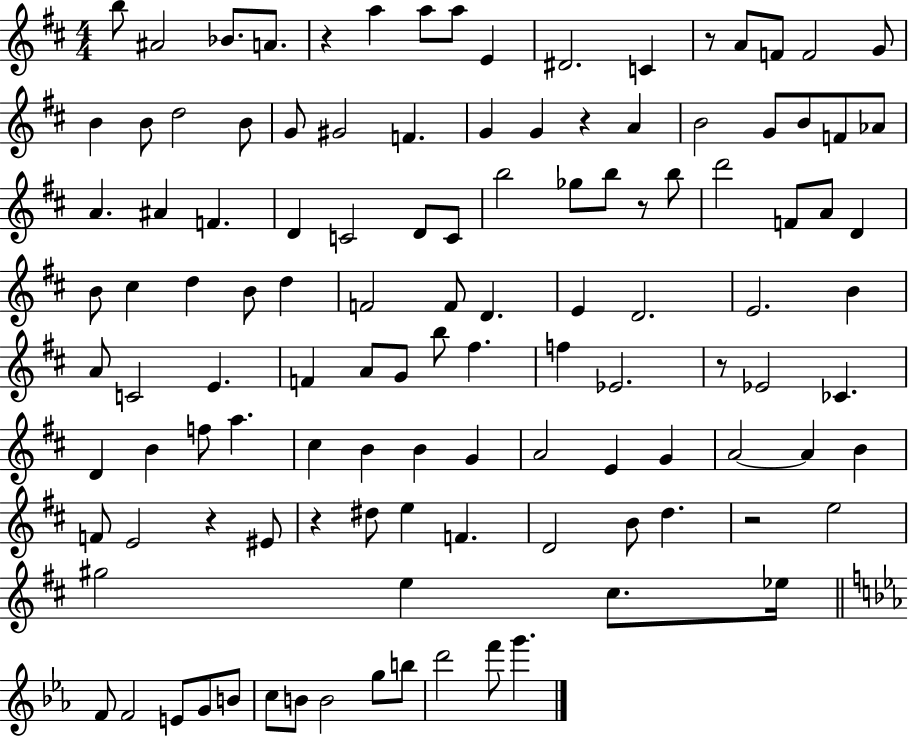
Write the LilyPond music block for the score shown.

{
  \clef treble
  \numericTimeSignature
  \time 4/4
  \key d \major
  b''8 ais'2 bes'8. a'8. | r4 a''4 a''8 a''8 e'4 | dis'2. c'4 | r8 a'8 f'8 f'2 g'8 | \break b'4 b'8 d''2 b'8 | g'8 gis'2 f'4. | g'4 g'4 r4 a'4 | b'2 g'8 b'8 f'8 aes'8 | \break a'4. ais'4 f'4. | d'4 c'2 d'8 c'8 | b''2 ges''8 b''8 r8 b''8 | d'''2 f'8 a'8 d'4 | \break b'8 cis''4 d''4 b'8 d''4 | f'2 f'8 d'4. | e'4 d'2. | e'2. b'4 | \break a'8 c'2 e'4. | f'4 a'8 g'8 b''8 fis''4. | f''4 ees'2. | r8 ees'2 ces'4. | \break d'4 b'4 f''8 a''4. | cis''4 b'4 b'4 g'4 | a'2 e'4 g'4 | a'2~ a'4 b'4 | \break f'8 e'2 r4 eis'8 | r4 dis''8 e''4 f'4. | d'2 b'8 d''4. | r2 e''2 | \break gis''2 e''4 cis''8. ees''16 | \bar "||" \break \key c \minor f'8 f'2 e'8 g'8 b'8 | c''8 b'8 b'2 g''8 b''8 | d'''2 f'''8 g'''4. | \bar "|."
}